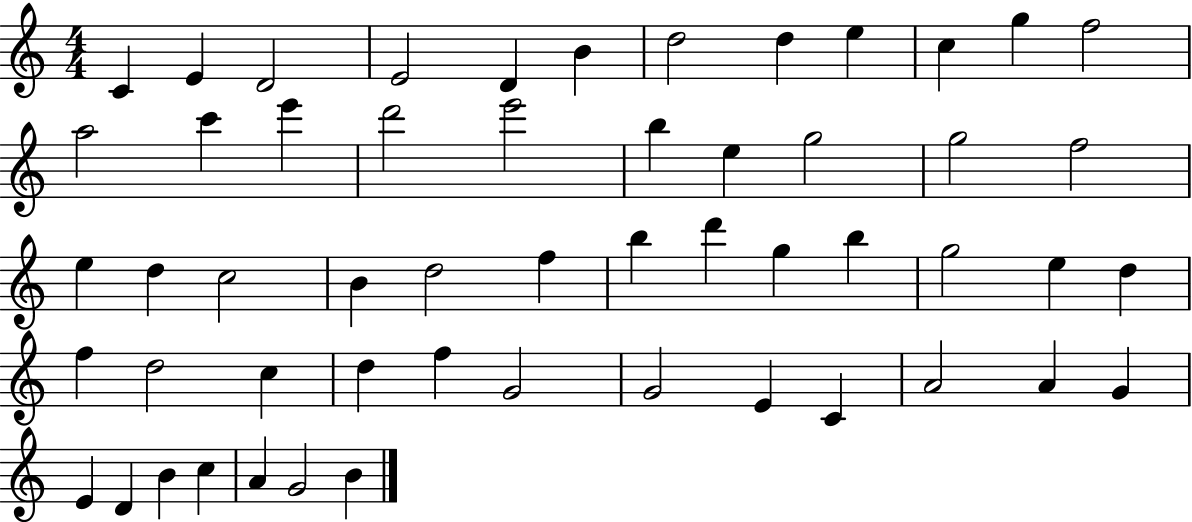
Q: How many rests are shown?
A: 0